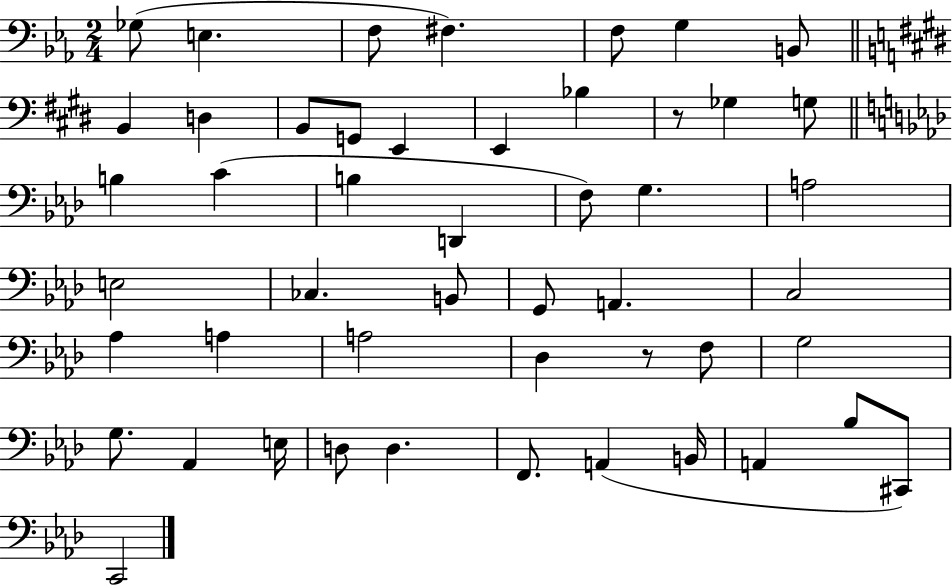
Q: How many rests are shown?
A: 2